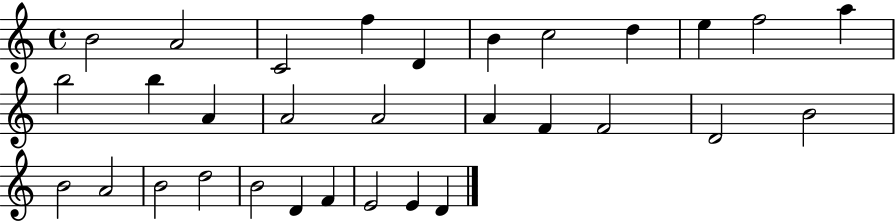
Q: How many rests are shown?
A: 0